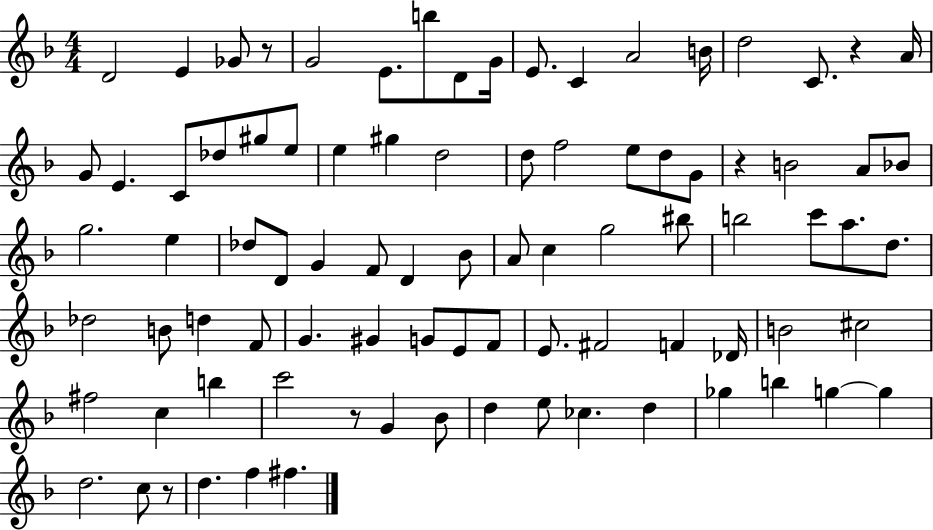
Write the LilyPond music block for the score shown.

{
  \clef treble
  \numericTimeSignature
  \time 4/4
  \key f \major
  d'2 e'4 ges'8 r8 | g'2 e'8. b''8 d'8 g'16 | e'8. c'4 a'2 b'16 | d''2 c'8. r4 a'16 | \break g'8 e'4. c'8 des''8 gis''8 e''8 | e''4 gis''4 d''2 | d''8 f''2 e''8 d''8 g'8 | r4 b'2 a'8 bes'8 | \break g''2. e''4 | des''8 d'8 g'4 f'8 d'4 bes'8 | a'8 c''4 g''2 bis''8 | b''2 c'''8 a''8. d''8. | \break des''2 b'8 d''4 f'8 | g'4. gis'4 g'8 e'8 f'8 | e'8. fis'2 f'4 des'16 | b'2 cis''2 | \break fis''2 c''4 b''4 | c'''2 r8 g'4 bes'8 | d''4 e''8 ces''4. d''4 | ges''4 b''4 g''4~ g''4 | \break d''2. c''8 r8 | d''4. f''4 fis''4. | \bar "|."
}